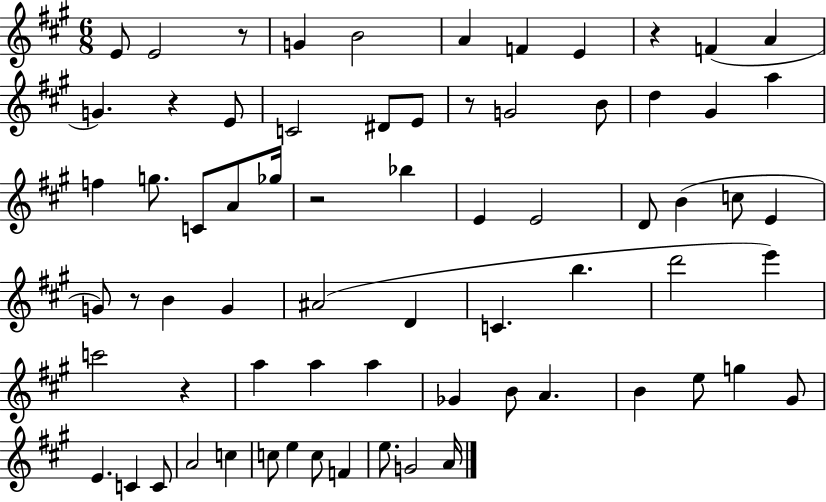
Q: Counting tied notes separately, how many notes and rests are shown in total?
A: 70